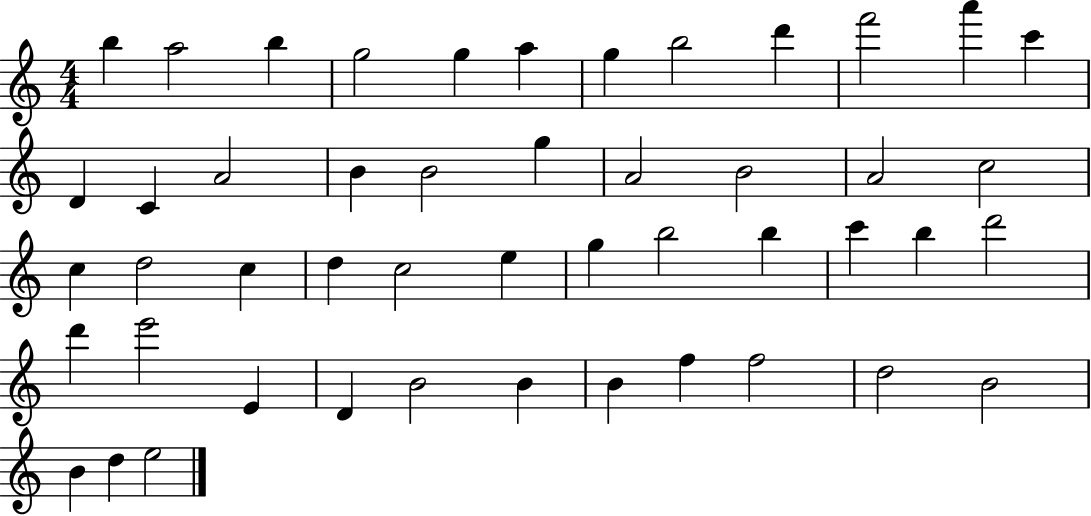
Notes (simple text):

B5/q A5/h B5/q G5/h G5/q A5/q G5/q B5/h D6/q F6/h A6/q C6/q D4/q C4/q A4/h B4/q B4/h G5/q A4/h B4/h A4/h C5/h C5/q D5/h C5/q D5/q C5/h E5/q G5/q B5/h B5/q C6/q B5/q D6/h D6/q E6/h E4/q D4/q B4/h B4/q B4/q F5/q F5/h D5/h B4/h B4/q D5/q E5/h